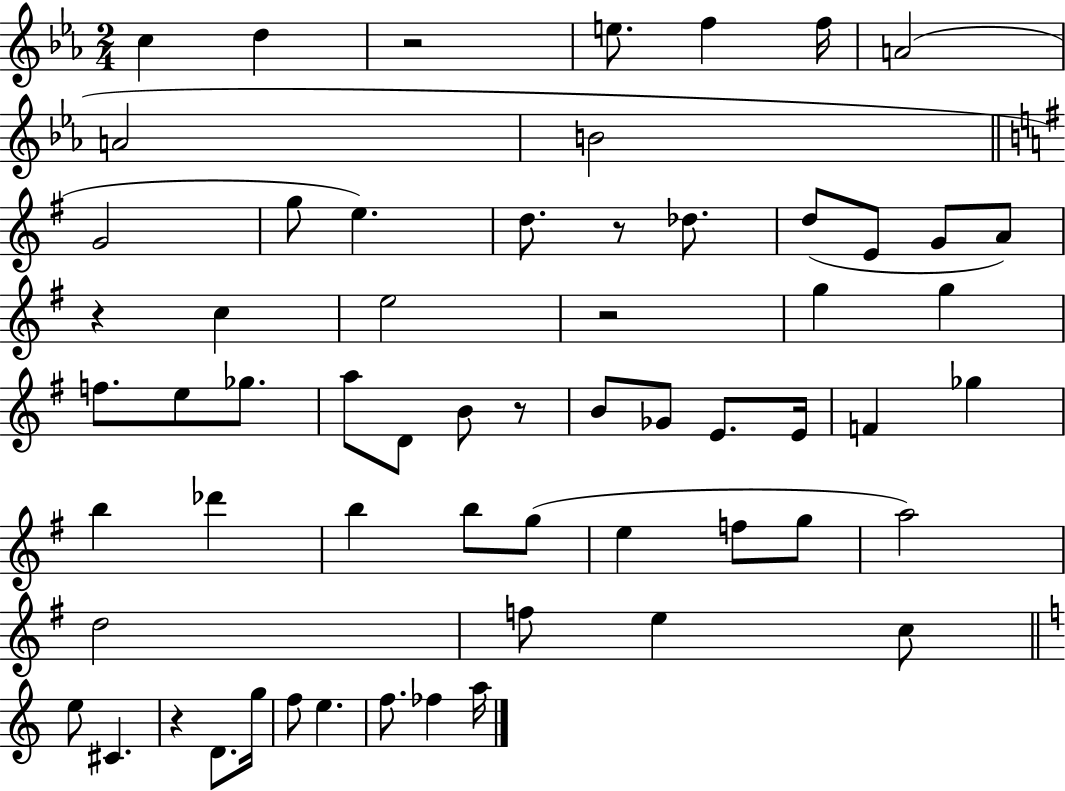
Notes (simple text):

C5/q D5/q R/h E5/e. F5/q F5/s A4/h A4/h B4/h G4/h G5/e E5/q. D5/e. R/e Db5/e. D5/e E4/e G4/e A4/e R/q C5/q E5/h R/h G5/q G5/q F5/e. E5/e Gb5/e. A5/e D4/e B4/e R/e B4/e Gb4/e E4/e. E4/s F4/q Gb5/q B5/q Db6/q B5/q B5/e G5/e E5/q F5/e G5/e A5/h D5/h F5/e E5/q C5/e E5/e C#4/q. R/q D4/e. G5/s F5/e E5/q. F5/e. Fb5/q A5/s